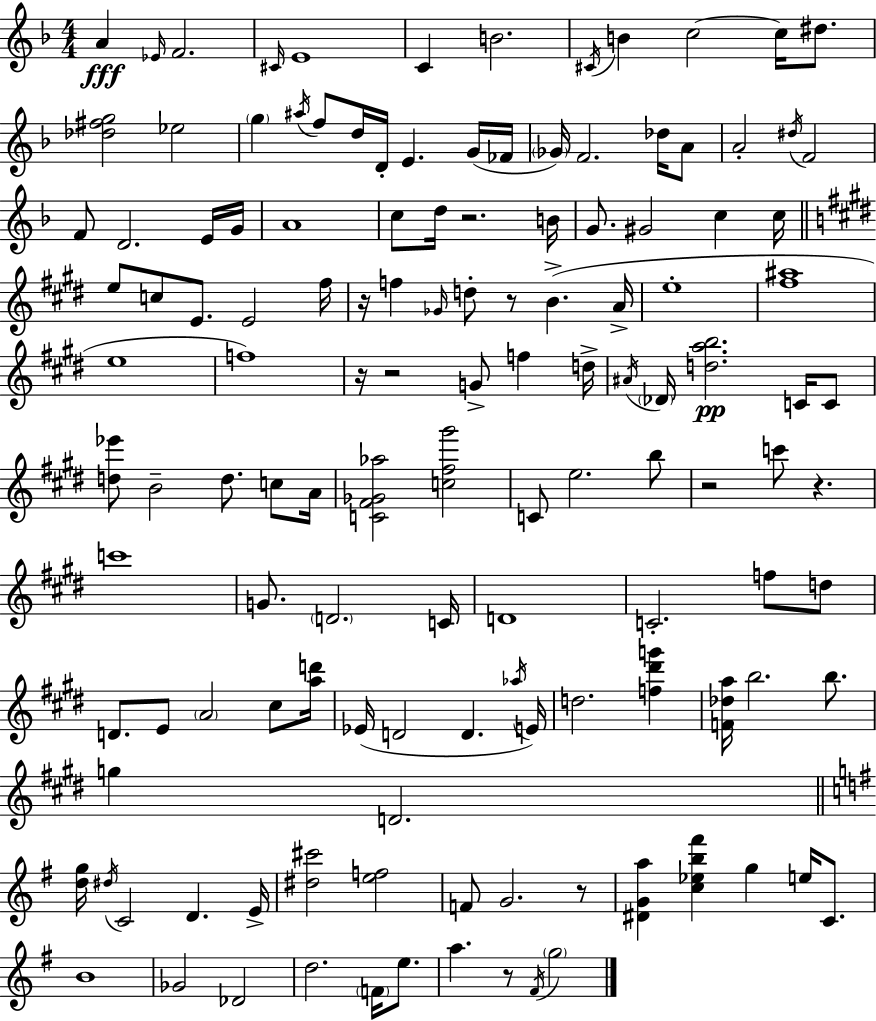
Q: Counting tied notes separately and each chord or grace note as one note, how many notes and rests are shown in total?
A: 131